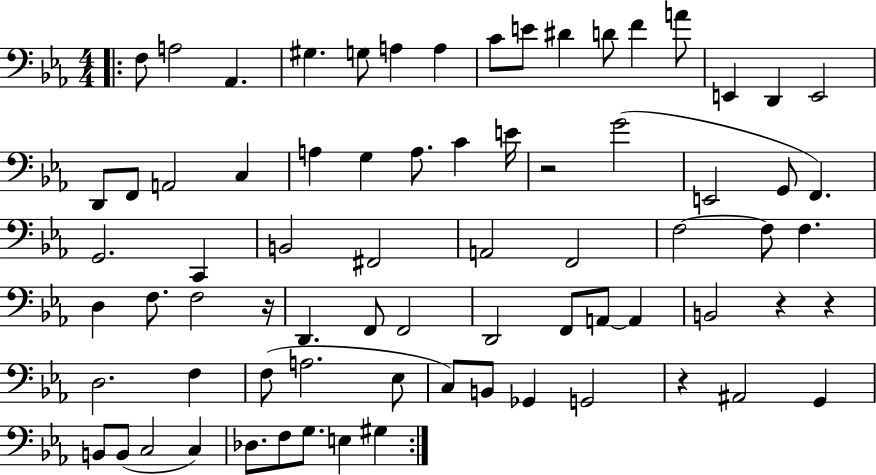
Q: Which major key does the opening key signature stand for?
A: Eb major